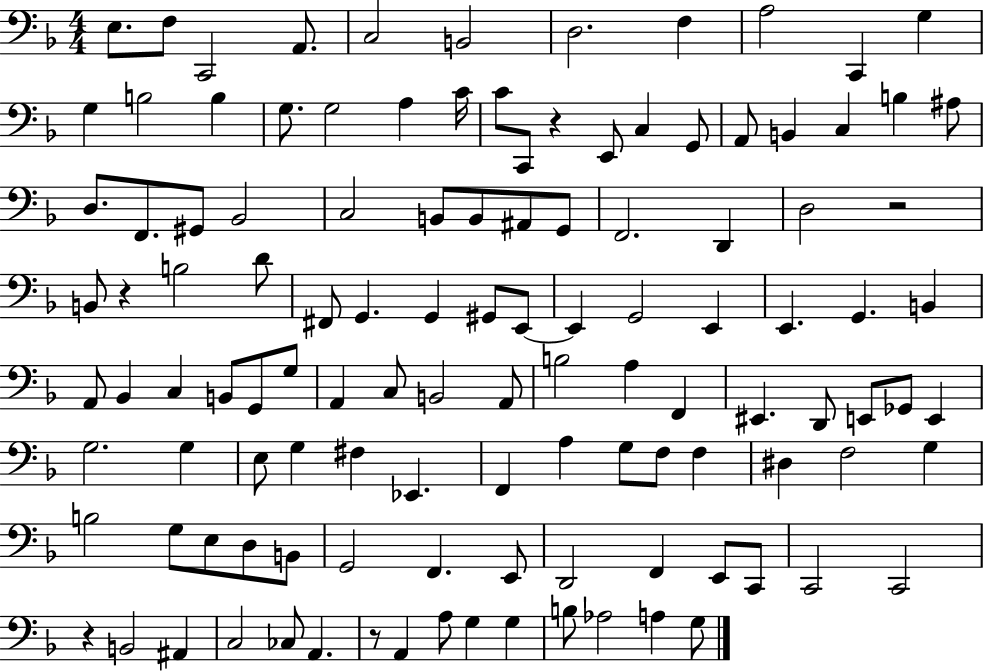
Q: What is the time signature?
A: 4/4